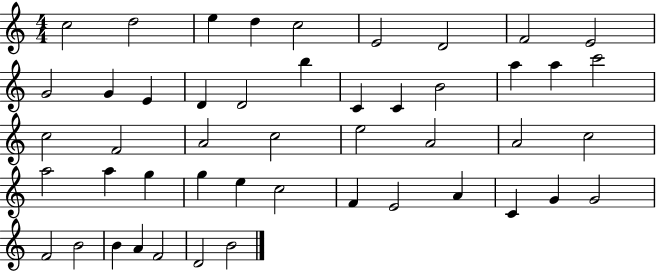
{
  \clef treble
  \numericTimeSignature
  \time 4/4
  \key c \major
  c''2 d''2 | e''4 d''4 c''2 | e'2 d'2 | f'2 e'2 | \break g'2 g'4 e'4 | d'4 d'2 b''4 | c'4 c'4 b'2 | a''4 a''4 c'''2 | \break c''2 f'2 | a'2 c''2 | e''2 a'2 | a'2 c''2 | \break a''2 a''4 g''4 | g''4 e''4 c''2 | f'4 e'2 a'4 | c'4 g'4 g'2 | \break f'2 b'2 | b'4 a'4 f'2 | d'2 b'2 | \bar "|."
}